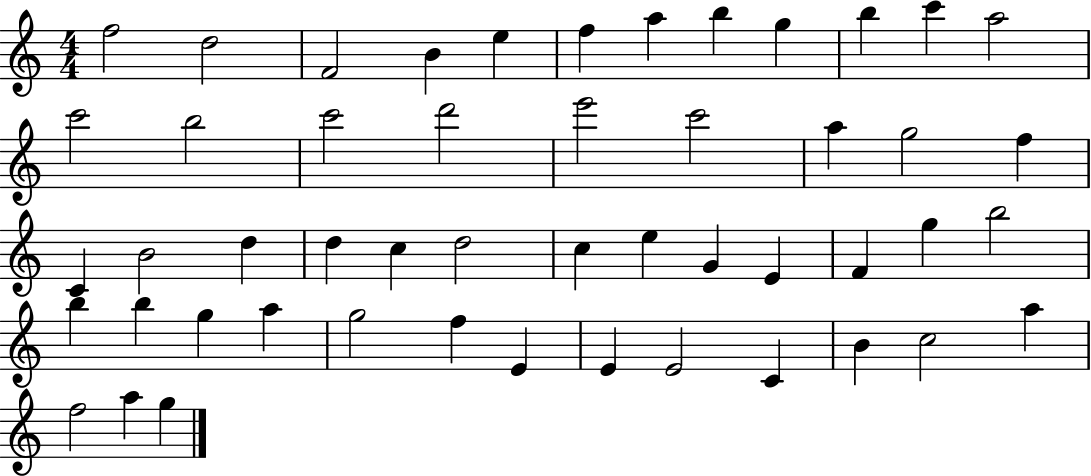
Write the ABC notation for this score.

X:1
T:
M:4/4
L:1/8
K:C
f4 d4 | F4 B2 e2 | f2 a2 b2 g2 | b2 c'2 a4 |
c'4 b4 | c'4 d'4 | e'4 c'4 | a2 g4 f2 |
C2 B4 d2 | d2 c2 d4 | c2 e2 G2 E2 | F2 g2 b4 |
b2 b2 g2 a2 | g4 f2 E2 | E2 E4 C2 | B2 c4 a2 |
f4 a2 g2 |]